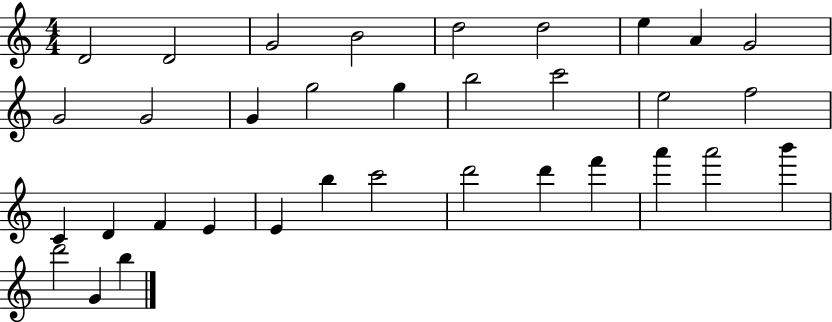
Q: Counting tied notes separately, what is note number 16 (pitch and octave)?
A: C6